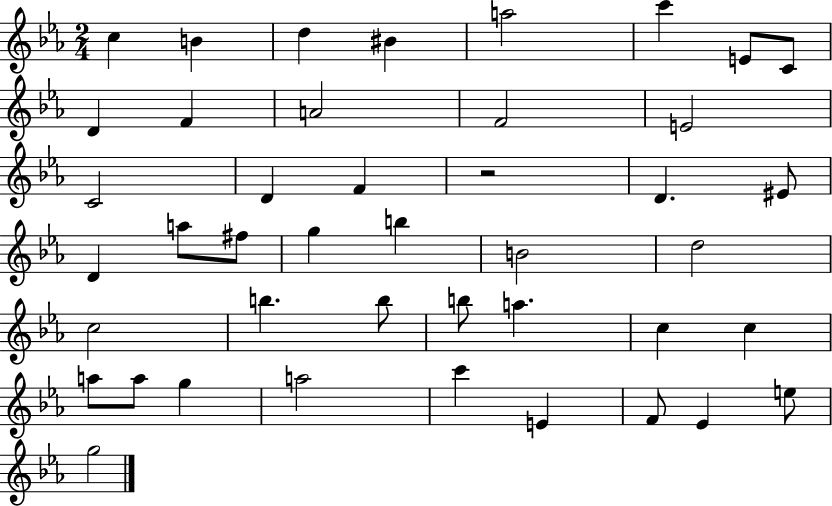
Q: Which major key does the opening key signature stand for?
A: Eb major